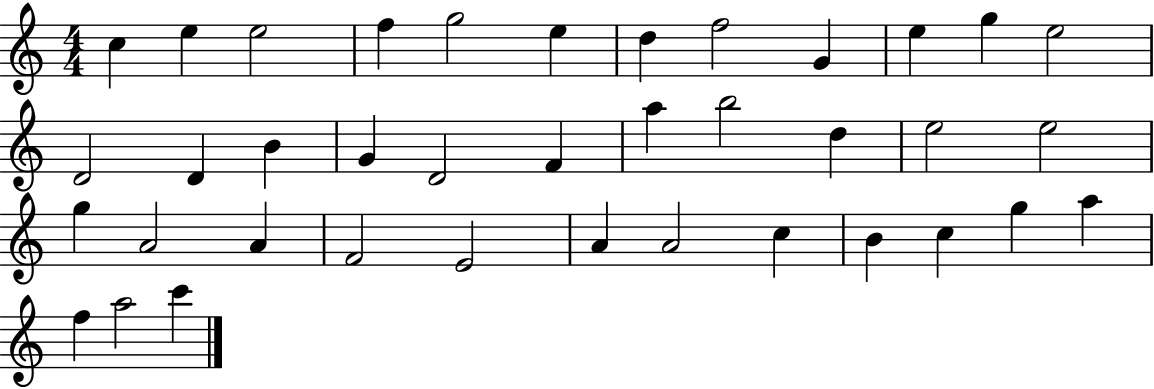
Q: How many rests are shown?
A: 0